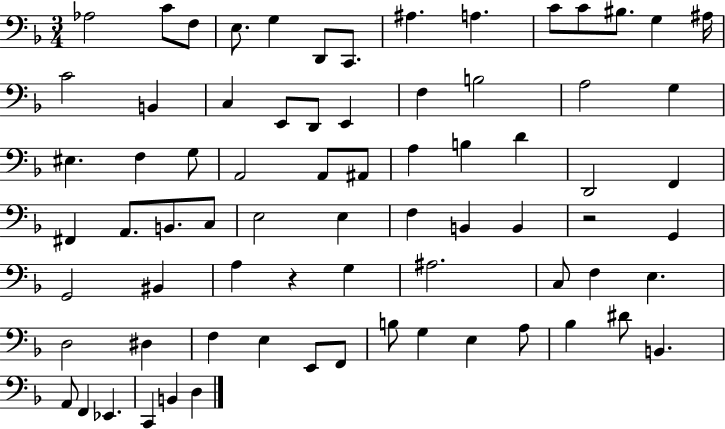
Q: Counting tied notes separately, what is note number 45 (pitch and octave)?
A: G2